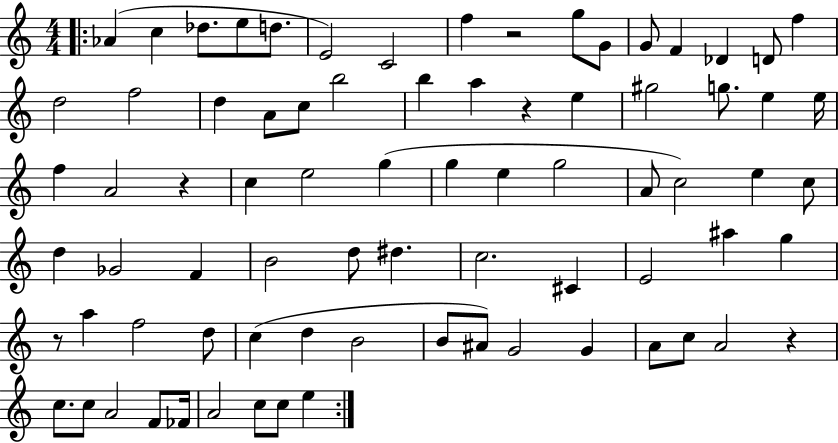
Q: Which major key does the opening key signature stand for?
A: C major